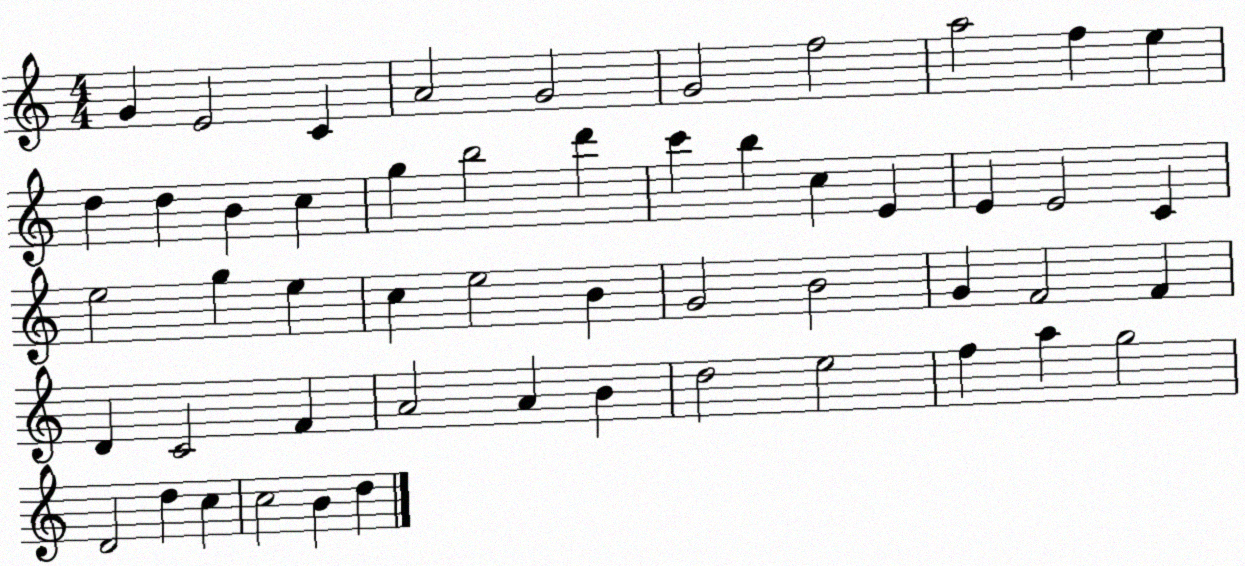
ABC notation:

X:1
T:
M:4/4
L:1/8
K:C
G2 E4 C2 | A4 G4 | G4 f4 | a4 f2 e2 |
d2 d2 B2 c2 | g2 b4 d'2 | c'2 b2 c2 E2 | E2 E4 C2 |
e4 g2 e2 | c2 e4 B2 | G4 B4 | G2 F4 F2 |
D2 C4 F2 | A4 A2 B2 | d4 e4 | f2 a2 g4 |
D4 d2 c2 | c4 B2 d2 |]